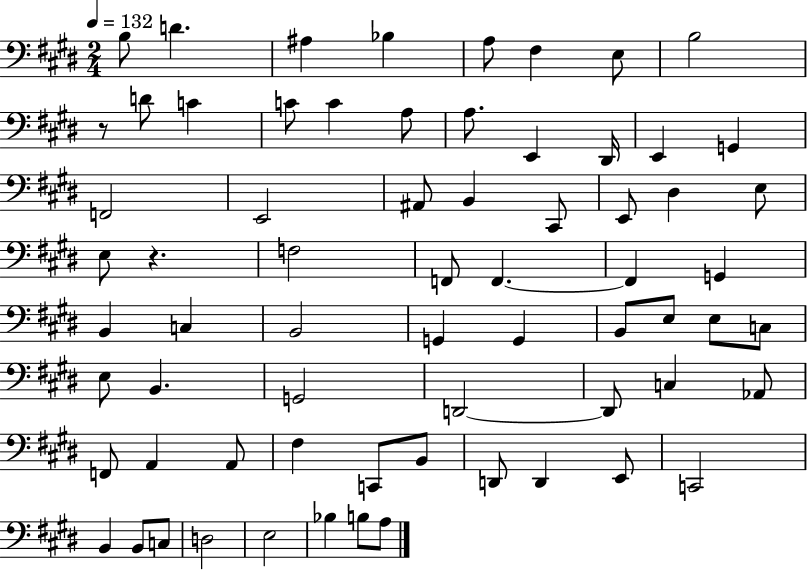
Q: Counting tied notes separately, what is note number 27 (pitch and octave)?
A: E3